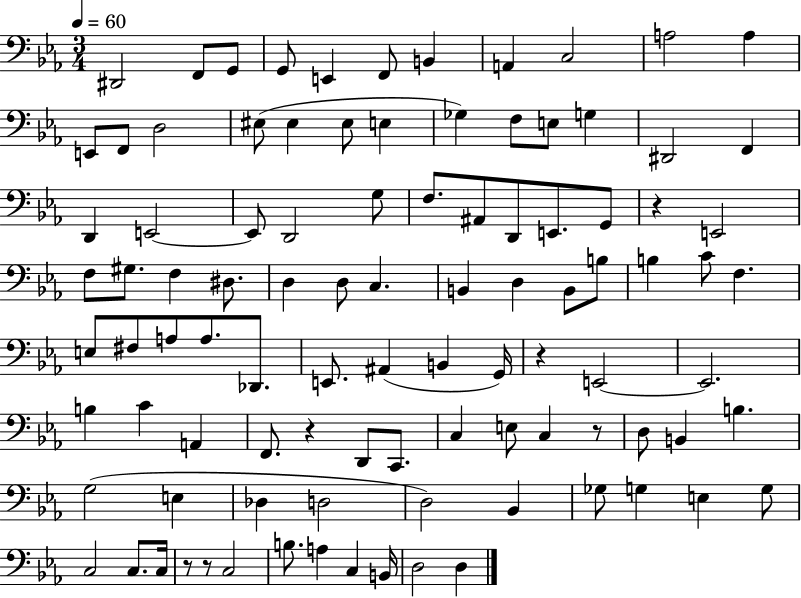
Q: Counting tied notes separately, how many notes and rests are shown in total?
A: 98